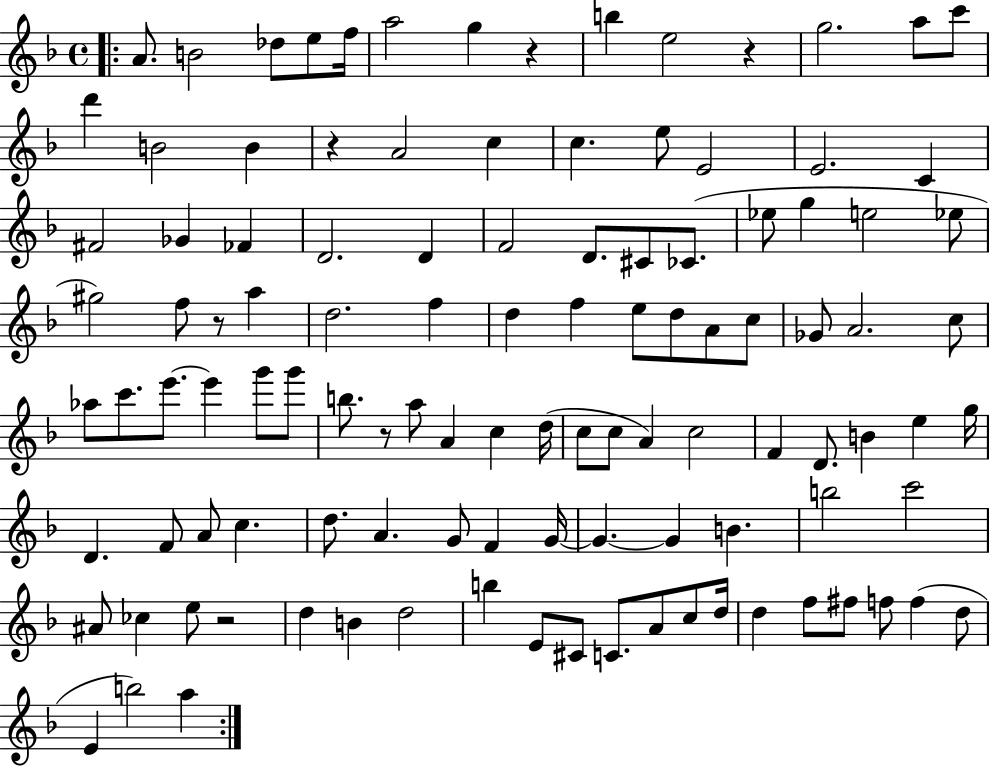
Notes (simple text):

A4/e. B4/h Db5/e E5/e F5/s A5/h G5/q R/q B5/q E5/h R/q G5/h. A5/e C6/e D6/q B4/h B4/q R/q A4/h C5/q C5/q. E5/e E4/h E4/h. C4/q F#4/h Gb4/q Fb4/q D4/h. D4/q F4/h D4/e. C#4/e Cb4/e. Eb5/e G5/q E5/h Eb5/e G#5/h F5/e R/e A5/q D5/h. F5/q D5/q F5/q E5/e D5/e A4/e C5/e Gb4/e A4/h. C5/e Ab5/e C6/e. E6/e. E6/q G6/e G6/e B5/e. R/e A5/e A4/q C5/q D5/s C5/e C5/e A4/q C5/h F4/q D4/e. B4/q E5/q G5/s D4/q. F4/e A4/e C5/q. D5/e. A4/q. G4/e F4/q G4/s G4/q. G4/q B4/q. B5/h C6/h A#4/e Cb5/q E5/e R/h D5/q B4/q D5/h B5/q E4/e C#4/e C4/e. A4/e C5/e D5/s D5/q F5/e F#5/e F5/e F5/q D5/e E4/q B5/h A5/q